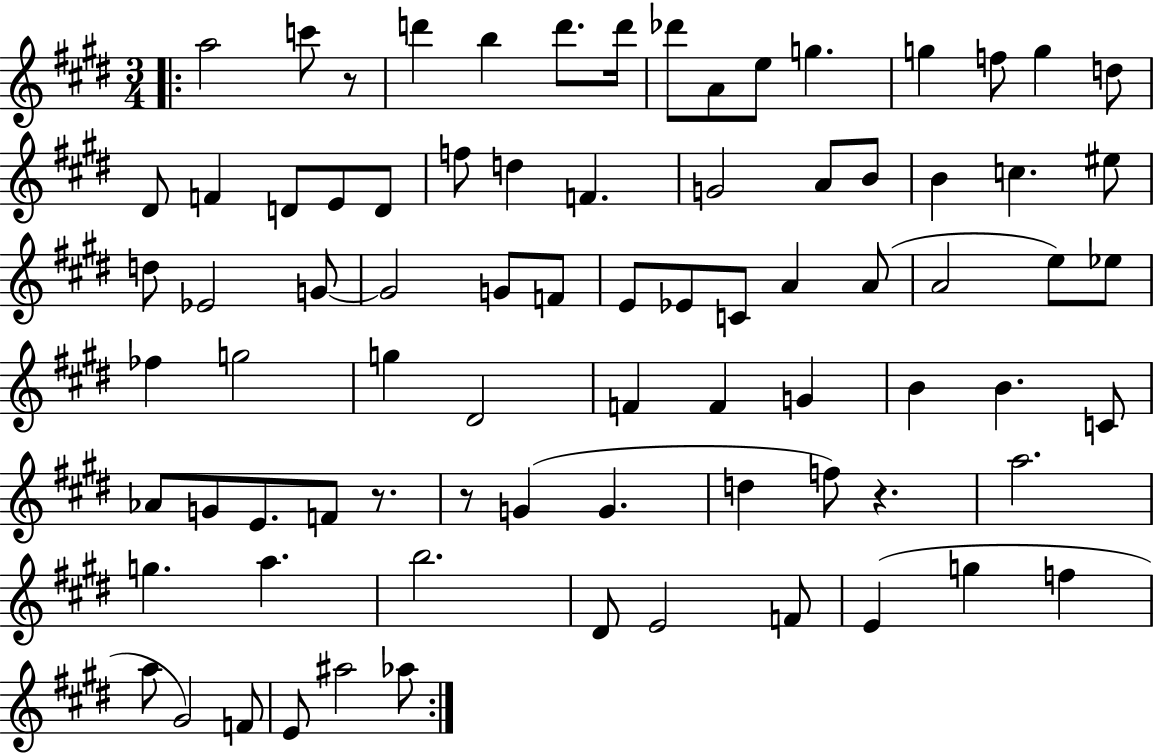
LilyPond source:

{
  \clef treble
  \numericTimeSignature
  \time 3/4
  \key e \major
  \repeat volta 2 { \bar ".|:" a''2 c'''8 r8 | d'''4 b''4 d'''8. d'''16 | des'''8 a'8 e''8 g''4. | g''4 f''8 g''4 d''8 | \break dis'8 f'4 d'8 e'8 d'8 | f''8 d''4 f'4. | g'2 a'8 b'8 | b'4 c''4. eis''8 | \break d''8 ees'2 g'8~ | g'2 g'8 f'8 | e'8 ees'8 c'8 a'4 a'8( | a'2 e''8) ees''8 | \break fes''4 g''2 | g''4 dis'2 | f'4 f'4 g'4 | b'4 b'4. c'8 | \break aes'8 g'8 e'8. f'8 r8. | r8 g'4( g'4. | d''4 f''8) r4. | a''2. | \break g''4. a''4. | b''2. | dis'8 e'2 f'8 | e'4( g''4 f''4 | \break a''8 gis'2) f'8 | e'8 ais''2 aes''8 | }
}